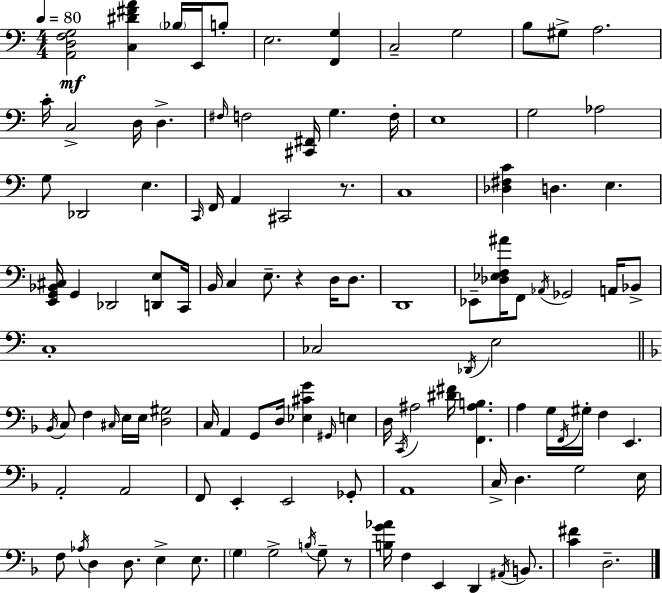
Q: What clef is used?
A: bass